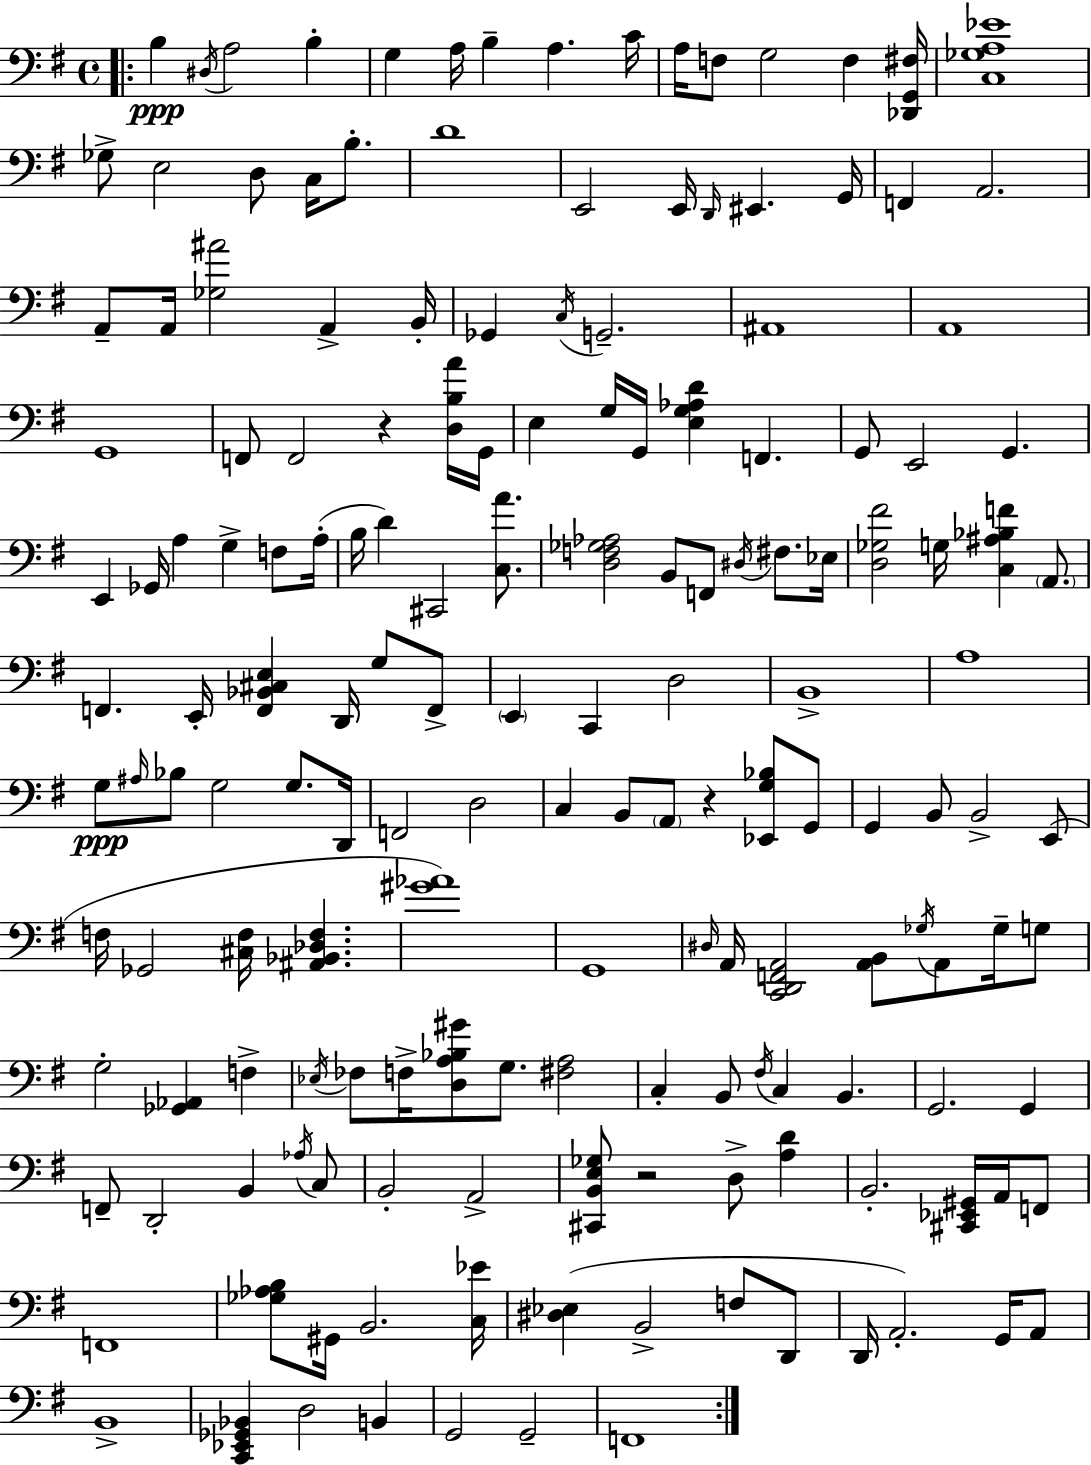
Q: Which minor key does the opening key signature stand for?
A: E minor